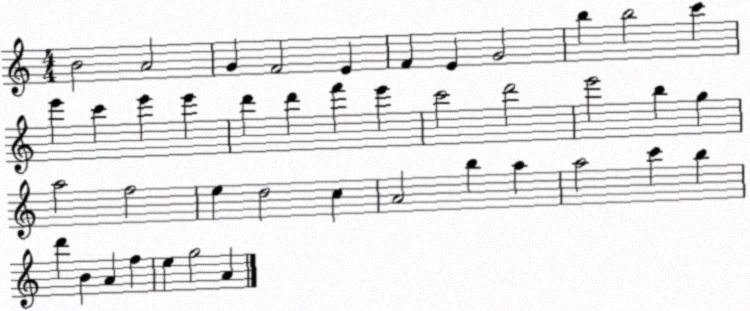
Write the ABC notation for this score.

X:1
T:
M:4/4
L:1/8
K:C
B4 A4 | G2 F4 E2 | F2 E2 G4 | b2 b4 c'2 |
e'2 c'2 e'2 e'2 | d'2 d'2 f'2 e'2 | c'4 d'4 | e'4 b2 g2 |
a4 f4 | e2 d4 c2 | A4 b2 a2 | a4 c'2 b2 |
d'2 B2 A2 f2 | e2 g4 A2 |]